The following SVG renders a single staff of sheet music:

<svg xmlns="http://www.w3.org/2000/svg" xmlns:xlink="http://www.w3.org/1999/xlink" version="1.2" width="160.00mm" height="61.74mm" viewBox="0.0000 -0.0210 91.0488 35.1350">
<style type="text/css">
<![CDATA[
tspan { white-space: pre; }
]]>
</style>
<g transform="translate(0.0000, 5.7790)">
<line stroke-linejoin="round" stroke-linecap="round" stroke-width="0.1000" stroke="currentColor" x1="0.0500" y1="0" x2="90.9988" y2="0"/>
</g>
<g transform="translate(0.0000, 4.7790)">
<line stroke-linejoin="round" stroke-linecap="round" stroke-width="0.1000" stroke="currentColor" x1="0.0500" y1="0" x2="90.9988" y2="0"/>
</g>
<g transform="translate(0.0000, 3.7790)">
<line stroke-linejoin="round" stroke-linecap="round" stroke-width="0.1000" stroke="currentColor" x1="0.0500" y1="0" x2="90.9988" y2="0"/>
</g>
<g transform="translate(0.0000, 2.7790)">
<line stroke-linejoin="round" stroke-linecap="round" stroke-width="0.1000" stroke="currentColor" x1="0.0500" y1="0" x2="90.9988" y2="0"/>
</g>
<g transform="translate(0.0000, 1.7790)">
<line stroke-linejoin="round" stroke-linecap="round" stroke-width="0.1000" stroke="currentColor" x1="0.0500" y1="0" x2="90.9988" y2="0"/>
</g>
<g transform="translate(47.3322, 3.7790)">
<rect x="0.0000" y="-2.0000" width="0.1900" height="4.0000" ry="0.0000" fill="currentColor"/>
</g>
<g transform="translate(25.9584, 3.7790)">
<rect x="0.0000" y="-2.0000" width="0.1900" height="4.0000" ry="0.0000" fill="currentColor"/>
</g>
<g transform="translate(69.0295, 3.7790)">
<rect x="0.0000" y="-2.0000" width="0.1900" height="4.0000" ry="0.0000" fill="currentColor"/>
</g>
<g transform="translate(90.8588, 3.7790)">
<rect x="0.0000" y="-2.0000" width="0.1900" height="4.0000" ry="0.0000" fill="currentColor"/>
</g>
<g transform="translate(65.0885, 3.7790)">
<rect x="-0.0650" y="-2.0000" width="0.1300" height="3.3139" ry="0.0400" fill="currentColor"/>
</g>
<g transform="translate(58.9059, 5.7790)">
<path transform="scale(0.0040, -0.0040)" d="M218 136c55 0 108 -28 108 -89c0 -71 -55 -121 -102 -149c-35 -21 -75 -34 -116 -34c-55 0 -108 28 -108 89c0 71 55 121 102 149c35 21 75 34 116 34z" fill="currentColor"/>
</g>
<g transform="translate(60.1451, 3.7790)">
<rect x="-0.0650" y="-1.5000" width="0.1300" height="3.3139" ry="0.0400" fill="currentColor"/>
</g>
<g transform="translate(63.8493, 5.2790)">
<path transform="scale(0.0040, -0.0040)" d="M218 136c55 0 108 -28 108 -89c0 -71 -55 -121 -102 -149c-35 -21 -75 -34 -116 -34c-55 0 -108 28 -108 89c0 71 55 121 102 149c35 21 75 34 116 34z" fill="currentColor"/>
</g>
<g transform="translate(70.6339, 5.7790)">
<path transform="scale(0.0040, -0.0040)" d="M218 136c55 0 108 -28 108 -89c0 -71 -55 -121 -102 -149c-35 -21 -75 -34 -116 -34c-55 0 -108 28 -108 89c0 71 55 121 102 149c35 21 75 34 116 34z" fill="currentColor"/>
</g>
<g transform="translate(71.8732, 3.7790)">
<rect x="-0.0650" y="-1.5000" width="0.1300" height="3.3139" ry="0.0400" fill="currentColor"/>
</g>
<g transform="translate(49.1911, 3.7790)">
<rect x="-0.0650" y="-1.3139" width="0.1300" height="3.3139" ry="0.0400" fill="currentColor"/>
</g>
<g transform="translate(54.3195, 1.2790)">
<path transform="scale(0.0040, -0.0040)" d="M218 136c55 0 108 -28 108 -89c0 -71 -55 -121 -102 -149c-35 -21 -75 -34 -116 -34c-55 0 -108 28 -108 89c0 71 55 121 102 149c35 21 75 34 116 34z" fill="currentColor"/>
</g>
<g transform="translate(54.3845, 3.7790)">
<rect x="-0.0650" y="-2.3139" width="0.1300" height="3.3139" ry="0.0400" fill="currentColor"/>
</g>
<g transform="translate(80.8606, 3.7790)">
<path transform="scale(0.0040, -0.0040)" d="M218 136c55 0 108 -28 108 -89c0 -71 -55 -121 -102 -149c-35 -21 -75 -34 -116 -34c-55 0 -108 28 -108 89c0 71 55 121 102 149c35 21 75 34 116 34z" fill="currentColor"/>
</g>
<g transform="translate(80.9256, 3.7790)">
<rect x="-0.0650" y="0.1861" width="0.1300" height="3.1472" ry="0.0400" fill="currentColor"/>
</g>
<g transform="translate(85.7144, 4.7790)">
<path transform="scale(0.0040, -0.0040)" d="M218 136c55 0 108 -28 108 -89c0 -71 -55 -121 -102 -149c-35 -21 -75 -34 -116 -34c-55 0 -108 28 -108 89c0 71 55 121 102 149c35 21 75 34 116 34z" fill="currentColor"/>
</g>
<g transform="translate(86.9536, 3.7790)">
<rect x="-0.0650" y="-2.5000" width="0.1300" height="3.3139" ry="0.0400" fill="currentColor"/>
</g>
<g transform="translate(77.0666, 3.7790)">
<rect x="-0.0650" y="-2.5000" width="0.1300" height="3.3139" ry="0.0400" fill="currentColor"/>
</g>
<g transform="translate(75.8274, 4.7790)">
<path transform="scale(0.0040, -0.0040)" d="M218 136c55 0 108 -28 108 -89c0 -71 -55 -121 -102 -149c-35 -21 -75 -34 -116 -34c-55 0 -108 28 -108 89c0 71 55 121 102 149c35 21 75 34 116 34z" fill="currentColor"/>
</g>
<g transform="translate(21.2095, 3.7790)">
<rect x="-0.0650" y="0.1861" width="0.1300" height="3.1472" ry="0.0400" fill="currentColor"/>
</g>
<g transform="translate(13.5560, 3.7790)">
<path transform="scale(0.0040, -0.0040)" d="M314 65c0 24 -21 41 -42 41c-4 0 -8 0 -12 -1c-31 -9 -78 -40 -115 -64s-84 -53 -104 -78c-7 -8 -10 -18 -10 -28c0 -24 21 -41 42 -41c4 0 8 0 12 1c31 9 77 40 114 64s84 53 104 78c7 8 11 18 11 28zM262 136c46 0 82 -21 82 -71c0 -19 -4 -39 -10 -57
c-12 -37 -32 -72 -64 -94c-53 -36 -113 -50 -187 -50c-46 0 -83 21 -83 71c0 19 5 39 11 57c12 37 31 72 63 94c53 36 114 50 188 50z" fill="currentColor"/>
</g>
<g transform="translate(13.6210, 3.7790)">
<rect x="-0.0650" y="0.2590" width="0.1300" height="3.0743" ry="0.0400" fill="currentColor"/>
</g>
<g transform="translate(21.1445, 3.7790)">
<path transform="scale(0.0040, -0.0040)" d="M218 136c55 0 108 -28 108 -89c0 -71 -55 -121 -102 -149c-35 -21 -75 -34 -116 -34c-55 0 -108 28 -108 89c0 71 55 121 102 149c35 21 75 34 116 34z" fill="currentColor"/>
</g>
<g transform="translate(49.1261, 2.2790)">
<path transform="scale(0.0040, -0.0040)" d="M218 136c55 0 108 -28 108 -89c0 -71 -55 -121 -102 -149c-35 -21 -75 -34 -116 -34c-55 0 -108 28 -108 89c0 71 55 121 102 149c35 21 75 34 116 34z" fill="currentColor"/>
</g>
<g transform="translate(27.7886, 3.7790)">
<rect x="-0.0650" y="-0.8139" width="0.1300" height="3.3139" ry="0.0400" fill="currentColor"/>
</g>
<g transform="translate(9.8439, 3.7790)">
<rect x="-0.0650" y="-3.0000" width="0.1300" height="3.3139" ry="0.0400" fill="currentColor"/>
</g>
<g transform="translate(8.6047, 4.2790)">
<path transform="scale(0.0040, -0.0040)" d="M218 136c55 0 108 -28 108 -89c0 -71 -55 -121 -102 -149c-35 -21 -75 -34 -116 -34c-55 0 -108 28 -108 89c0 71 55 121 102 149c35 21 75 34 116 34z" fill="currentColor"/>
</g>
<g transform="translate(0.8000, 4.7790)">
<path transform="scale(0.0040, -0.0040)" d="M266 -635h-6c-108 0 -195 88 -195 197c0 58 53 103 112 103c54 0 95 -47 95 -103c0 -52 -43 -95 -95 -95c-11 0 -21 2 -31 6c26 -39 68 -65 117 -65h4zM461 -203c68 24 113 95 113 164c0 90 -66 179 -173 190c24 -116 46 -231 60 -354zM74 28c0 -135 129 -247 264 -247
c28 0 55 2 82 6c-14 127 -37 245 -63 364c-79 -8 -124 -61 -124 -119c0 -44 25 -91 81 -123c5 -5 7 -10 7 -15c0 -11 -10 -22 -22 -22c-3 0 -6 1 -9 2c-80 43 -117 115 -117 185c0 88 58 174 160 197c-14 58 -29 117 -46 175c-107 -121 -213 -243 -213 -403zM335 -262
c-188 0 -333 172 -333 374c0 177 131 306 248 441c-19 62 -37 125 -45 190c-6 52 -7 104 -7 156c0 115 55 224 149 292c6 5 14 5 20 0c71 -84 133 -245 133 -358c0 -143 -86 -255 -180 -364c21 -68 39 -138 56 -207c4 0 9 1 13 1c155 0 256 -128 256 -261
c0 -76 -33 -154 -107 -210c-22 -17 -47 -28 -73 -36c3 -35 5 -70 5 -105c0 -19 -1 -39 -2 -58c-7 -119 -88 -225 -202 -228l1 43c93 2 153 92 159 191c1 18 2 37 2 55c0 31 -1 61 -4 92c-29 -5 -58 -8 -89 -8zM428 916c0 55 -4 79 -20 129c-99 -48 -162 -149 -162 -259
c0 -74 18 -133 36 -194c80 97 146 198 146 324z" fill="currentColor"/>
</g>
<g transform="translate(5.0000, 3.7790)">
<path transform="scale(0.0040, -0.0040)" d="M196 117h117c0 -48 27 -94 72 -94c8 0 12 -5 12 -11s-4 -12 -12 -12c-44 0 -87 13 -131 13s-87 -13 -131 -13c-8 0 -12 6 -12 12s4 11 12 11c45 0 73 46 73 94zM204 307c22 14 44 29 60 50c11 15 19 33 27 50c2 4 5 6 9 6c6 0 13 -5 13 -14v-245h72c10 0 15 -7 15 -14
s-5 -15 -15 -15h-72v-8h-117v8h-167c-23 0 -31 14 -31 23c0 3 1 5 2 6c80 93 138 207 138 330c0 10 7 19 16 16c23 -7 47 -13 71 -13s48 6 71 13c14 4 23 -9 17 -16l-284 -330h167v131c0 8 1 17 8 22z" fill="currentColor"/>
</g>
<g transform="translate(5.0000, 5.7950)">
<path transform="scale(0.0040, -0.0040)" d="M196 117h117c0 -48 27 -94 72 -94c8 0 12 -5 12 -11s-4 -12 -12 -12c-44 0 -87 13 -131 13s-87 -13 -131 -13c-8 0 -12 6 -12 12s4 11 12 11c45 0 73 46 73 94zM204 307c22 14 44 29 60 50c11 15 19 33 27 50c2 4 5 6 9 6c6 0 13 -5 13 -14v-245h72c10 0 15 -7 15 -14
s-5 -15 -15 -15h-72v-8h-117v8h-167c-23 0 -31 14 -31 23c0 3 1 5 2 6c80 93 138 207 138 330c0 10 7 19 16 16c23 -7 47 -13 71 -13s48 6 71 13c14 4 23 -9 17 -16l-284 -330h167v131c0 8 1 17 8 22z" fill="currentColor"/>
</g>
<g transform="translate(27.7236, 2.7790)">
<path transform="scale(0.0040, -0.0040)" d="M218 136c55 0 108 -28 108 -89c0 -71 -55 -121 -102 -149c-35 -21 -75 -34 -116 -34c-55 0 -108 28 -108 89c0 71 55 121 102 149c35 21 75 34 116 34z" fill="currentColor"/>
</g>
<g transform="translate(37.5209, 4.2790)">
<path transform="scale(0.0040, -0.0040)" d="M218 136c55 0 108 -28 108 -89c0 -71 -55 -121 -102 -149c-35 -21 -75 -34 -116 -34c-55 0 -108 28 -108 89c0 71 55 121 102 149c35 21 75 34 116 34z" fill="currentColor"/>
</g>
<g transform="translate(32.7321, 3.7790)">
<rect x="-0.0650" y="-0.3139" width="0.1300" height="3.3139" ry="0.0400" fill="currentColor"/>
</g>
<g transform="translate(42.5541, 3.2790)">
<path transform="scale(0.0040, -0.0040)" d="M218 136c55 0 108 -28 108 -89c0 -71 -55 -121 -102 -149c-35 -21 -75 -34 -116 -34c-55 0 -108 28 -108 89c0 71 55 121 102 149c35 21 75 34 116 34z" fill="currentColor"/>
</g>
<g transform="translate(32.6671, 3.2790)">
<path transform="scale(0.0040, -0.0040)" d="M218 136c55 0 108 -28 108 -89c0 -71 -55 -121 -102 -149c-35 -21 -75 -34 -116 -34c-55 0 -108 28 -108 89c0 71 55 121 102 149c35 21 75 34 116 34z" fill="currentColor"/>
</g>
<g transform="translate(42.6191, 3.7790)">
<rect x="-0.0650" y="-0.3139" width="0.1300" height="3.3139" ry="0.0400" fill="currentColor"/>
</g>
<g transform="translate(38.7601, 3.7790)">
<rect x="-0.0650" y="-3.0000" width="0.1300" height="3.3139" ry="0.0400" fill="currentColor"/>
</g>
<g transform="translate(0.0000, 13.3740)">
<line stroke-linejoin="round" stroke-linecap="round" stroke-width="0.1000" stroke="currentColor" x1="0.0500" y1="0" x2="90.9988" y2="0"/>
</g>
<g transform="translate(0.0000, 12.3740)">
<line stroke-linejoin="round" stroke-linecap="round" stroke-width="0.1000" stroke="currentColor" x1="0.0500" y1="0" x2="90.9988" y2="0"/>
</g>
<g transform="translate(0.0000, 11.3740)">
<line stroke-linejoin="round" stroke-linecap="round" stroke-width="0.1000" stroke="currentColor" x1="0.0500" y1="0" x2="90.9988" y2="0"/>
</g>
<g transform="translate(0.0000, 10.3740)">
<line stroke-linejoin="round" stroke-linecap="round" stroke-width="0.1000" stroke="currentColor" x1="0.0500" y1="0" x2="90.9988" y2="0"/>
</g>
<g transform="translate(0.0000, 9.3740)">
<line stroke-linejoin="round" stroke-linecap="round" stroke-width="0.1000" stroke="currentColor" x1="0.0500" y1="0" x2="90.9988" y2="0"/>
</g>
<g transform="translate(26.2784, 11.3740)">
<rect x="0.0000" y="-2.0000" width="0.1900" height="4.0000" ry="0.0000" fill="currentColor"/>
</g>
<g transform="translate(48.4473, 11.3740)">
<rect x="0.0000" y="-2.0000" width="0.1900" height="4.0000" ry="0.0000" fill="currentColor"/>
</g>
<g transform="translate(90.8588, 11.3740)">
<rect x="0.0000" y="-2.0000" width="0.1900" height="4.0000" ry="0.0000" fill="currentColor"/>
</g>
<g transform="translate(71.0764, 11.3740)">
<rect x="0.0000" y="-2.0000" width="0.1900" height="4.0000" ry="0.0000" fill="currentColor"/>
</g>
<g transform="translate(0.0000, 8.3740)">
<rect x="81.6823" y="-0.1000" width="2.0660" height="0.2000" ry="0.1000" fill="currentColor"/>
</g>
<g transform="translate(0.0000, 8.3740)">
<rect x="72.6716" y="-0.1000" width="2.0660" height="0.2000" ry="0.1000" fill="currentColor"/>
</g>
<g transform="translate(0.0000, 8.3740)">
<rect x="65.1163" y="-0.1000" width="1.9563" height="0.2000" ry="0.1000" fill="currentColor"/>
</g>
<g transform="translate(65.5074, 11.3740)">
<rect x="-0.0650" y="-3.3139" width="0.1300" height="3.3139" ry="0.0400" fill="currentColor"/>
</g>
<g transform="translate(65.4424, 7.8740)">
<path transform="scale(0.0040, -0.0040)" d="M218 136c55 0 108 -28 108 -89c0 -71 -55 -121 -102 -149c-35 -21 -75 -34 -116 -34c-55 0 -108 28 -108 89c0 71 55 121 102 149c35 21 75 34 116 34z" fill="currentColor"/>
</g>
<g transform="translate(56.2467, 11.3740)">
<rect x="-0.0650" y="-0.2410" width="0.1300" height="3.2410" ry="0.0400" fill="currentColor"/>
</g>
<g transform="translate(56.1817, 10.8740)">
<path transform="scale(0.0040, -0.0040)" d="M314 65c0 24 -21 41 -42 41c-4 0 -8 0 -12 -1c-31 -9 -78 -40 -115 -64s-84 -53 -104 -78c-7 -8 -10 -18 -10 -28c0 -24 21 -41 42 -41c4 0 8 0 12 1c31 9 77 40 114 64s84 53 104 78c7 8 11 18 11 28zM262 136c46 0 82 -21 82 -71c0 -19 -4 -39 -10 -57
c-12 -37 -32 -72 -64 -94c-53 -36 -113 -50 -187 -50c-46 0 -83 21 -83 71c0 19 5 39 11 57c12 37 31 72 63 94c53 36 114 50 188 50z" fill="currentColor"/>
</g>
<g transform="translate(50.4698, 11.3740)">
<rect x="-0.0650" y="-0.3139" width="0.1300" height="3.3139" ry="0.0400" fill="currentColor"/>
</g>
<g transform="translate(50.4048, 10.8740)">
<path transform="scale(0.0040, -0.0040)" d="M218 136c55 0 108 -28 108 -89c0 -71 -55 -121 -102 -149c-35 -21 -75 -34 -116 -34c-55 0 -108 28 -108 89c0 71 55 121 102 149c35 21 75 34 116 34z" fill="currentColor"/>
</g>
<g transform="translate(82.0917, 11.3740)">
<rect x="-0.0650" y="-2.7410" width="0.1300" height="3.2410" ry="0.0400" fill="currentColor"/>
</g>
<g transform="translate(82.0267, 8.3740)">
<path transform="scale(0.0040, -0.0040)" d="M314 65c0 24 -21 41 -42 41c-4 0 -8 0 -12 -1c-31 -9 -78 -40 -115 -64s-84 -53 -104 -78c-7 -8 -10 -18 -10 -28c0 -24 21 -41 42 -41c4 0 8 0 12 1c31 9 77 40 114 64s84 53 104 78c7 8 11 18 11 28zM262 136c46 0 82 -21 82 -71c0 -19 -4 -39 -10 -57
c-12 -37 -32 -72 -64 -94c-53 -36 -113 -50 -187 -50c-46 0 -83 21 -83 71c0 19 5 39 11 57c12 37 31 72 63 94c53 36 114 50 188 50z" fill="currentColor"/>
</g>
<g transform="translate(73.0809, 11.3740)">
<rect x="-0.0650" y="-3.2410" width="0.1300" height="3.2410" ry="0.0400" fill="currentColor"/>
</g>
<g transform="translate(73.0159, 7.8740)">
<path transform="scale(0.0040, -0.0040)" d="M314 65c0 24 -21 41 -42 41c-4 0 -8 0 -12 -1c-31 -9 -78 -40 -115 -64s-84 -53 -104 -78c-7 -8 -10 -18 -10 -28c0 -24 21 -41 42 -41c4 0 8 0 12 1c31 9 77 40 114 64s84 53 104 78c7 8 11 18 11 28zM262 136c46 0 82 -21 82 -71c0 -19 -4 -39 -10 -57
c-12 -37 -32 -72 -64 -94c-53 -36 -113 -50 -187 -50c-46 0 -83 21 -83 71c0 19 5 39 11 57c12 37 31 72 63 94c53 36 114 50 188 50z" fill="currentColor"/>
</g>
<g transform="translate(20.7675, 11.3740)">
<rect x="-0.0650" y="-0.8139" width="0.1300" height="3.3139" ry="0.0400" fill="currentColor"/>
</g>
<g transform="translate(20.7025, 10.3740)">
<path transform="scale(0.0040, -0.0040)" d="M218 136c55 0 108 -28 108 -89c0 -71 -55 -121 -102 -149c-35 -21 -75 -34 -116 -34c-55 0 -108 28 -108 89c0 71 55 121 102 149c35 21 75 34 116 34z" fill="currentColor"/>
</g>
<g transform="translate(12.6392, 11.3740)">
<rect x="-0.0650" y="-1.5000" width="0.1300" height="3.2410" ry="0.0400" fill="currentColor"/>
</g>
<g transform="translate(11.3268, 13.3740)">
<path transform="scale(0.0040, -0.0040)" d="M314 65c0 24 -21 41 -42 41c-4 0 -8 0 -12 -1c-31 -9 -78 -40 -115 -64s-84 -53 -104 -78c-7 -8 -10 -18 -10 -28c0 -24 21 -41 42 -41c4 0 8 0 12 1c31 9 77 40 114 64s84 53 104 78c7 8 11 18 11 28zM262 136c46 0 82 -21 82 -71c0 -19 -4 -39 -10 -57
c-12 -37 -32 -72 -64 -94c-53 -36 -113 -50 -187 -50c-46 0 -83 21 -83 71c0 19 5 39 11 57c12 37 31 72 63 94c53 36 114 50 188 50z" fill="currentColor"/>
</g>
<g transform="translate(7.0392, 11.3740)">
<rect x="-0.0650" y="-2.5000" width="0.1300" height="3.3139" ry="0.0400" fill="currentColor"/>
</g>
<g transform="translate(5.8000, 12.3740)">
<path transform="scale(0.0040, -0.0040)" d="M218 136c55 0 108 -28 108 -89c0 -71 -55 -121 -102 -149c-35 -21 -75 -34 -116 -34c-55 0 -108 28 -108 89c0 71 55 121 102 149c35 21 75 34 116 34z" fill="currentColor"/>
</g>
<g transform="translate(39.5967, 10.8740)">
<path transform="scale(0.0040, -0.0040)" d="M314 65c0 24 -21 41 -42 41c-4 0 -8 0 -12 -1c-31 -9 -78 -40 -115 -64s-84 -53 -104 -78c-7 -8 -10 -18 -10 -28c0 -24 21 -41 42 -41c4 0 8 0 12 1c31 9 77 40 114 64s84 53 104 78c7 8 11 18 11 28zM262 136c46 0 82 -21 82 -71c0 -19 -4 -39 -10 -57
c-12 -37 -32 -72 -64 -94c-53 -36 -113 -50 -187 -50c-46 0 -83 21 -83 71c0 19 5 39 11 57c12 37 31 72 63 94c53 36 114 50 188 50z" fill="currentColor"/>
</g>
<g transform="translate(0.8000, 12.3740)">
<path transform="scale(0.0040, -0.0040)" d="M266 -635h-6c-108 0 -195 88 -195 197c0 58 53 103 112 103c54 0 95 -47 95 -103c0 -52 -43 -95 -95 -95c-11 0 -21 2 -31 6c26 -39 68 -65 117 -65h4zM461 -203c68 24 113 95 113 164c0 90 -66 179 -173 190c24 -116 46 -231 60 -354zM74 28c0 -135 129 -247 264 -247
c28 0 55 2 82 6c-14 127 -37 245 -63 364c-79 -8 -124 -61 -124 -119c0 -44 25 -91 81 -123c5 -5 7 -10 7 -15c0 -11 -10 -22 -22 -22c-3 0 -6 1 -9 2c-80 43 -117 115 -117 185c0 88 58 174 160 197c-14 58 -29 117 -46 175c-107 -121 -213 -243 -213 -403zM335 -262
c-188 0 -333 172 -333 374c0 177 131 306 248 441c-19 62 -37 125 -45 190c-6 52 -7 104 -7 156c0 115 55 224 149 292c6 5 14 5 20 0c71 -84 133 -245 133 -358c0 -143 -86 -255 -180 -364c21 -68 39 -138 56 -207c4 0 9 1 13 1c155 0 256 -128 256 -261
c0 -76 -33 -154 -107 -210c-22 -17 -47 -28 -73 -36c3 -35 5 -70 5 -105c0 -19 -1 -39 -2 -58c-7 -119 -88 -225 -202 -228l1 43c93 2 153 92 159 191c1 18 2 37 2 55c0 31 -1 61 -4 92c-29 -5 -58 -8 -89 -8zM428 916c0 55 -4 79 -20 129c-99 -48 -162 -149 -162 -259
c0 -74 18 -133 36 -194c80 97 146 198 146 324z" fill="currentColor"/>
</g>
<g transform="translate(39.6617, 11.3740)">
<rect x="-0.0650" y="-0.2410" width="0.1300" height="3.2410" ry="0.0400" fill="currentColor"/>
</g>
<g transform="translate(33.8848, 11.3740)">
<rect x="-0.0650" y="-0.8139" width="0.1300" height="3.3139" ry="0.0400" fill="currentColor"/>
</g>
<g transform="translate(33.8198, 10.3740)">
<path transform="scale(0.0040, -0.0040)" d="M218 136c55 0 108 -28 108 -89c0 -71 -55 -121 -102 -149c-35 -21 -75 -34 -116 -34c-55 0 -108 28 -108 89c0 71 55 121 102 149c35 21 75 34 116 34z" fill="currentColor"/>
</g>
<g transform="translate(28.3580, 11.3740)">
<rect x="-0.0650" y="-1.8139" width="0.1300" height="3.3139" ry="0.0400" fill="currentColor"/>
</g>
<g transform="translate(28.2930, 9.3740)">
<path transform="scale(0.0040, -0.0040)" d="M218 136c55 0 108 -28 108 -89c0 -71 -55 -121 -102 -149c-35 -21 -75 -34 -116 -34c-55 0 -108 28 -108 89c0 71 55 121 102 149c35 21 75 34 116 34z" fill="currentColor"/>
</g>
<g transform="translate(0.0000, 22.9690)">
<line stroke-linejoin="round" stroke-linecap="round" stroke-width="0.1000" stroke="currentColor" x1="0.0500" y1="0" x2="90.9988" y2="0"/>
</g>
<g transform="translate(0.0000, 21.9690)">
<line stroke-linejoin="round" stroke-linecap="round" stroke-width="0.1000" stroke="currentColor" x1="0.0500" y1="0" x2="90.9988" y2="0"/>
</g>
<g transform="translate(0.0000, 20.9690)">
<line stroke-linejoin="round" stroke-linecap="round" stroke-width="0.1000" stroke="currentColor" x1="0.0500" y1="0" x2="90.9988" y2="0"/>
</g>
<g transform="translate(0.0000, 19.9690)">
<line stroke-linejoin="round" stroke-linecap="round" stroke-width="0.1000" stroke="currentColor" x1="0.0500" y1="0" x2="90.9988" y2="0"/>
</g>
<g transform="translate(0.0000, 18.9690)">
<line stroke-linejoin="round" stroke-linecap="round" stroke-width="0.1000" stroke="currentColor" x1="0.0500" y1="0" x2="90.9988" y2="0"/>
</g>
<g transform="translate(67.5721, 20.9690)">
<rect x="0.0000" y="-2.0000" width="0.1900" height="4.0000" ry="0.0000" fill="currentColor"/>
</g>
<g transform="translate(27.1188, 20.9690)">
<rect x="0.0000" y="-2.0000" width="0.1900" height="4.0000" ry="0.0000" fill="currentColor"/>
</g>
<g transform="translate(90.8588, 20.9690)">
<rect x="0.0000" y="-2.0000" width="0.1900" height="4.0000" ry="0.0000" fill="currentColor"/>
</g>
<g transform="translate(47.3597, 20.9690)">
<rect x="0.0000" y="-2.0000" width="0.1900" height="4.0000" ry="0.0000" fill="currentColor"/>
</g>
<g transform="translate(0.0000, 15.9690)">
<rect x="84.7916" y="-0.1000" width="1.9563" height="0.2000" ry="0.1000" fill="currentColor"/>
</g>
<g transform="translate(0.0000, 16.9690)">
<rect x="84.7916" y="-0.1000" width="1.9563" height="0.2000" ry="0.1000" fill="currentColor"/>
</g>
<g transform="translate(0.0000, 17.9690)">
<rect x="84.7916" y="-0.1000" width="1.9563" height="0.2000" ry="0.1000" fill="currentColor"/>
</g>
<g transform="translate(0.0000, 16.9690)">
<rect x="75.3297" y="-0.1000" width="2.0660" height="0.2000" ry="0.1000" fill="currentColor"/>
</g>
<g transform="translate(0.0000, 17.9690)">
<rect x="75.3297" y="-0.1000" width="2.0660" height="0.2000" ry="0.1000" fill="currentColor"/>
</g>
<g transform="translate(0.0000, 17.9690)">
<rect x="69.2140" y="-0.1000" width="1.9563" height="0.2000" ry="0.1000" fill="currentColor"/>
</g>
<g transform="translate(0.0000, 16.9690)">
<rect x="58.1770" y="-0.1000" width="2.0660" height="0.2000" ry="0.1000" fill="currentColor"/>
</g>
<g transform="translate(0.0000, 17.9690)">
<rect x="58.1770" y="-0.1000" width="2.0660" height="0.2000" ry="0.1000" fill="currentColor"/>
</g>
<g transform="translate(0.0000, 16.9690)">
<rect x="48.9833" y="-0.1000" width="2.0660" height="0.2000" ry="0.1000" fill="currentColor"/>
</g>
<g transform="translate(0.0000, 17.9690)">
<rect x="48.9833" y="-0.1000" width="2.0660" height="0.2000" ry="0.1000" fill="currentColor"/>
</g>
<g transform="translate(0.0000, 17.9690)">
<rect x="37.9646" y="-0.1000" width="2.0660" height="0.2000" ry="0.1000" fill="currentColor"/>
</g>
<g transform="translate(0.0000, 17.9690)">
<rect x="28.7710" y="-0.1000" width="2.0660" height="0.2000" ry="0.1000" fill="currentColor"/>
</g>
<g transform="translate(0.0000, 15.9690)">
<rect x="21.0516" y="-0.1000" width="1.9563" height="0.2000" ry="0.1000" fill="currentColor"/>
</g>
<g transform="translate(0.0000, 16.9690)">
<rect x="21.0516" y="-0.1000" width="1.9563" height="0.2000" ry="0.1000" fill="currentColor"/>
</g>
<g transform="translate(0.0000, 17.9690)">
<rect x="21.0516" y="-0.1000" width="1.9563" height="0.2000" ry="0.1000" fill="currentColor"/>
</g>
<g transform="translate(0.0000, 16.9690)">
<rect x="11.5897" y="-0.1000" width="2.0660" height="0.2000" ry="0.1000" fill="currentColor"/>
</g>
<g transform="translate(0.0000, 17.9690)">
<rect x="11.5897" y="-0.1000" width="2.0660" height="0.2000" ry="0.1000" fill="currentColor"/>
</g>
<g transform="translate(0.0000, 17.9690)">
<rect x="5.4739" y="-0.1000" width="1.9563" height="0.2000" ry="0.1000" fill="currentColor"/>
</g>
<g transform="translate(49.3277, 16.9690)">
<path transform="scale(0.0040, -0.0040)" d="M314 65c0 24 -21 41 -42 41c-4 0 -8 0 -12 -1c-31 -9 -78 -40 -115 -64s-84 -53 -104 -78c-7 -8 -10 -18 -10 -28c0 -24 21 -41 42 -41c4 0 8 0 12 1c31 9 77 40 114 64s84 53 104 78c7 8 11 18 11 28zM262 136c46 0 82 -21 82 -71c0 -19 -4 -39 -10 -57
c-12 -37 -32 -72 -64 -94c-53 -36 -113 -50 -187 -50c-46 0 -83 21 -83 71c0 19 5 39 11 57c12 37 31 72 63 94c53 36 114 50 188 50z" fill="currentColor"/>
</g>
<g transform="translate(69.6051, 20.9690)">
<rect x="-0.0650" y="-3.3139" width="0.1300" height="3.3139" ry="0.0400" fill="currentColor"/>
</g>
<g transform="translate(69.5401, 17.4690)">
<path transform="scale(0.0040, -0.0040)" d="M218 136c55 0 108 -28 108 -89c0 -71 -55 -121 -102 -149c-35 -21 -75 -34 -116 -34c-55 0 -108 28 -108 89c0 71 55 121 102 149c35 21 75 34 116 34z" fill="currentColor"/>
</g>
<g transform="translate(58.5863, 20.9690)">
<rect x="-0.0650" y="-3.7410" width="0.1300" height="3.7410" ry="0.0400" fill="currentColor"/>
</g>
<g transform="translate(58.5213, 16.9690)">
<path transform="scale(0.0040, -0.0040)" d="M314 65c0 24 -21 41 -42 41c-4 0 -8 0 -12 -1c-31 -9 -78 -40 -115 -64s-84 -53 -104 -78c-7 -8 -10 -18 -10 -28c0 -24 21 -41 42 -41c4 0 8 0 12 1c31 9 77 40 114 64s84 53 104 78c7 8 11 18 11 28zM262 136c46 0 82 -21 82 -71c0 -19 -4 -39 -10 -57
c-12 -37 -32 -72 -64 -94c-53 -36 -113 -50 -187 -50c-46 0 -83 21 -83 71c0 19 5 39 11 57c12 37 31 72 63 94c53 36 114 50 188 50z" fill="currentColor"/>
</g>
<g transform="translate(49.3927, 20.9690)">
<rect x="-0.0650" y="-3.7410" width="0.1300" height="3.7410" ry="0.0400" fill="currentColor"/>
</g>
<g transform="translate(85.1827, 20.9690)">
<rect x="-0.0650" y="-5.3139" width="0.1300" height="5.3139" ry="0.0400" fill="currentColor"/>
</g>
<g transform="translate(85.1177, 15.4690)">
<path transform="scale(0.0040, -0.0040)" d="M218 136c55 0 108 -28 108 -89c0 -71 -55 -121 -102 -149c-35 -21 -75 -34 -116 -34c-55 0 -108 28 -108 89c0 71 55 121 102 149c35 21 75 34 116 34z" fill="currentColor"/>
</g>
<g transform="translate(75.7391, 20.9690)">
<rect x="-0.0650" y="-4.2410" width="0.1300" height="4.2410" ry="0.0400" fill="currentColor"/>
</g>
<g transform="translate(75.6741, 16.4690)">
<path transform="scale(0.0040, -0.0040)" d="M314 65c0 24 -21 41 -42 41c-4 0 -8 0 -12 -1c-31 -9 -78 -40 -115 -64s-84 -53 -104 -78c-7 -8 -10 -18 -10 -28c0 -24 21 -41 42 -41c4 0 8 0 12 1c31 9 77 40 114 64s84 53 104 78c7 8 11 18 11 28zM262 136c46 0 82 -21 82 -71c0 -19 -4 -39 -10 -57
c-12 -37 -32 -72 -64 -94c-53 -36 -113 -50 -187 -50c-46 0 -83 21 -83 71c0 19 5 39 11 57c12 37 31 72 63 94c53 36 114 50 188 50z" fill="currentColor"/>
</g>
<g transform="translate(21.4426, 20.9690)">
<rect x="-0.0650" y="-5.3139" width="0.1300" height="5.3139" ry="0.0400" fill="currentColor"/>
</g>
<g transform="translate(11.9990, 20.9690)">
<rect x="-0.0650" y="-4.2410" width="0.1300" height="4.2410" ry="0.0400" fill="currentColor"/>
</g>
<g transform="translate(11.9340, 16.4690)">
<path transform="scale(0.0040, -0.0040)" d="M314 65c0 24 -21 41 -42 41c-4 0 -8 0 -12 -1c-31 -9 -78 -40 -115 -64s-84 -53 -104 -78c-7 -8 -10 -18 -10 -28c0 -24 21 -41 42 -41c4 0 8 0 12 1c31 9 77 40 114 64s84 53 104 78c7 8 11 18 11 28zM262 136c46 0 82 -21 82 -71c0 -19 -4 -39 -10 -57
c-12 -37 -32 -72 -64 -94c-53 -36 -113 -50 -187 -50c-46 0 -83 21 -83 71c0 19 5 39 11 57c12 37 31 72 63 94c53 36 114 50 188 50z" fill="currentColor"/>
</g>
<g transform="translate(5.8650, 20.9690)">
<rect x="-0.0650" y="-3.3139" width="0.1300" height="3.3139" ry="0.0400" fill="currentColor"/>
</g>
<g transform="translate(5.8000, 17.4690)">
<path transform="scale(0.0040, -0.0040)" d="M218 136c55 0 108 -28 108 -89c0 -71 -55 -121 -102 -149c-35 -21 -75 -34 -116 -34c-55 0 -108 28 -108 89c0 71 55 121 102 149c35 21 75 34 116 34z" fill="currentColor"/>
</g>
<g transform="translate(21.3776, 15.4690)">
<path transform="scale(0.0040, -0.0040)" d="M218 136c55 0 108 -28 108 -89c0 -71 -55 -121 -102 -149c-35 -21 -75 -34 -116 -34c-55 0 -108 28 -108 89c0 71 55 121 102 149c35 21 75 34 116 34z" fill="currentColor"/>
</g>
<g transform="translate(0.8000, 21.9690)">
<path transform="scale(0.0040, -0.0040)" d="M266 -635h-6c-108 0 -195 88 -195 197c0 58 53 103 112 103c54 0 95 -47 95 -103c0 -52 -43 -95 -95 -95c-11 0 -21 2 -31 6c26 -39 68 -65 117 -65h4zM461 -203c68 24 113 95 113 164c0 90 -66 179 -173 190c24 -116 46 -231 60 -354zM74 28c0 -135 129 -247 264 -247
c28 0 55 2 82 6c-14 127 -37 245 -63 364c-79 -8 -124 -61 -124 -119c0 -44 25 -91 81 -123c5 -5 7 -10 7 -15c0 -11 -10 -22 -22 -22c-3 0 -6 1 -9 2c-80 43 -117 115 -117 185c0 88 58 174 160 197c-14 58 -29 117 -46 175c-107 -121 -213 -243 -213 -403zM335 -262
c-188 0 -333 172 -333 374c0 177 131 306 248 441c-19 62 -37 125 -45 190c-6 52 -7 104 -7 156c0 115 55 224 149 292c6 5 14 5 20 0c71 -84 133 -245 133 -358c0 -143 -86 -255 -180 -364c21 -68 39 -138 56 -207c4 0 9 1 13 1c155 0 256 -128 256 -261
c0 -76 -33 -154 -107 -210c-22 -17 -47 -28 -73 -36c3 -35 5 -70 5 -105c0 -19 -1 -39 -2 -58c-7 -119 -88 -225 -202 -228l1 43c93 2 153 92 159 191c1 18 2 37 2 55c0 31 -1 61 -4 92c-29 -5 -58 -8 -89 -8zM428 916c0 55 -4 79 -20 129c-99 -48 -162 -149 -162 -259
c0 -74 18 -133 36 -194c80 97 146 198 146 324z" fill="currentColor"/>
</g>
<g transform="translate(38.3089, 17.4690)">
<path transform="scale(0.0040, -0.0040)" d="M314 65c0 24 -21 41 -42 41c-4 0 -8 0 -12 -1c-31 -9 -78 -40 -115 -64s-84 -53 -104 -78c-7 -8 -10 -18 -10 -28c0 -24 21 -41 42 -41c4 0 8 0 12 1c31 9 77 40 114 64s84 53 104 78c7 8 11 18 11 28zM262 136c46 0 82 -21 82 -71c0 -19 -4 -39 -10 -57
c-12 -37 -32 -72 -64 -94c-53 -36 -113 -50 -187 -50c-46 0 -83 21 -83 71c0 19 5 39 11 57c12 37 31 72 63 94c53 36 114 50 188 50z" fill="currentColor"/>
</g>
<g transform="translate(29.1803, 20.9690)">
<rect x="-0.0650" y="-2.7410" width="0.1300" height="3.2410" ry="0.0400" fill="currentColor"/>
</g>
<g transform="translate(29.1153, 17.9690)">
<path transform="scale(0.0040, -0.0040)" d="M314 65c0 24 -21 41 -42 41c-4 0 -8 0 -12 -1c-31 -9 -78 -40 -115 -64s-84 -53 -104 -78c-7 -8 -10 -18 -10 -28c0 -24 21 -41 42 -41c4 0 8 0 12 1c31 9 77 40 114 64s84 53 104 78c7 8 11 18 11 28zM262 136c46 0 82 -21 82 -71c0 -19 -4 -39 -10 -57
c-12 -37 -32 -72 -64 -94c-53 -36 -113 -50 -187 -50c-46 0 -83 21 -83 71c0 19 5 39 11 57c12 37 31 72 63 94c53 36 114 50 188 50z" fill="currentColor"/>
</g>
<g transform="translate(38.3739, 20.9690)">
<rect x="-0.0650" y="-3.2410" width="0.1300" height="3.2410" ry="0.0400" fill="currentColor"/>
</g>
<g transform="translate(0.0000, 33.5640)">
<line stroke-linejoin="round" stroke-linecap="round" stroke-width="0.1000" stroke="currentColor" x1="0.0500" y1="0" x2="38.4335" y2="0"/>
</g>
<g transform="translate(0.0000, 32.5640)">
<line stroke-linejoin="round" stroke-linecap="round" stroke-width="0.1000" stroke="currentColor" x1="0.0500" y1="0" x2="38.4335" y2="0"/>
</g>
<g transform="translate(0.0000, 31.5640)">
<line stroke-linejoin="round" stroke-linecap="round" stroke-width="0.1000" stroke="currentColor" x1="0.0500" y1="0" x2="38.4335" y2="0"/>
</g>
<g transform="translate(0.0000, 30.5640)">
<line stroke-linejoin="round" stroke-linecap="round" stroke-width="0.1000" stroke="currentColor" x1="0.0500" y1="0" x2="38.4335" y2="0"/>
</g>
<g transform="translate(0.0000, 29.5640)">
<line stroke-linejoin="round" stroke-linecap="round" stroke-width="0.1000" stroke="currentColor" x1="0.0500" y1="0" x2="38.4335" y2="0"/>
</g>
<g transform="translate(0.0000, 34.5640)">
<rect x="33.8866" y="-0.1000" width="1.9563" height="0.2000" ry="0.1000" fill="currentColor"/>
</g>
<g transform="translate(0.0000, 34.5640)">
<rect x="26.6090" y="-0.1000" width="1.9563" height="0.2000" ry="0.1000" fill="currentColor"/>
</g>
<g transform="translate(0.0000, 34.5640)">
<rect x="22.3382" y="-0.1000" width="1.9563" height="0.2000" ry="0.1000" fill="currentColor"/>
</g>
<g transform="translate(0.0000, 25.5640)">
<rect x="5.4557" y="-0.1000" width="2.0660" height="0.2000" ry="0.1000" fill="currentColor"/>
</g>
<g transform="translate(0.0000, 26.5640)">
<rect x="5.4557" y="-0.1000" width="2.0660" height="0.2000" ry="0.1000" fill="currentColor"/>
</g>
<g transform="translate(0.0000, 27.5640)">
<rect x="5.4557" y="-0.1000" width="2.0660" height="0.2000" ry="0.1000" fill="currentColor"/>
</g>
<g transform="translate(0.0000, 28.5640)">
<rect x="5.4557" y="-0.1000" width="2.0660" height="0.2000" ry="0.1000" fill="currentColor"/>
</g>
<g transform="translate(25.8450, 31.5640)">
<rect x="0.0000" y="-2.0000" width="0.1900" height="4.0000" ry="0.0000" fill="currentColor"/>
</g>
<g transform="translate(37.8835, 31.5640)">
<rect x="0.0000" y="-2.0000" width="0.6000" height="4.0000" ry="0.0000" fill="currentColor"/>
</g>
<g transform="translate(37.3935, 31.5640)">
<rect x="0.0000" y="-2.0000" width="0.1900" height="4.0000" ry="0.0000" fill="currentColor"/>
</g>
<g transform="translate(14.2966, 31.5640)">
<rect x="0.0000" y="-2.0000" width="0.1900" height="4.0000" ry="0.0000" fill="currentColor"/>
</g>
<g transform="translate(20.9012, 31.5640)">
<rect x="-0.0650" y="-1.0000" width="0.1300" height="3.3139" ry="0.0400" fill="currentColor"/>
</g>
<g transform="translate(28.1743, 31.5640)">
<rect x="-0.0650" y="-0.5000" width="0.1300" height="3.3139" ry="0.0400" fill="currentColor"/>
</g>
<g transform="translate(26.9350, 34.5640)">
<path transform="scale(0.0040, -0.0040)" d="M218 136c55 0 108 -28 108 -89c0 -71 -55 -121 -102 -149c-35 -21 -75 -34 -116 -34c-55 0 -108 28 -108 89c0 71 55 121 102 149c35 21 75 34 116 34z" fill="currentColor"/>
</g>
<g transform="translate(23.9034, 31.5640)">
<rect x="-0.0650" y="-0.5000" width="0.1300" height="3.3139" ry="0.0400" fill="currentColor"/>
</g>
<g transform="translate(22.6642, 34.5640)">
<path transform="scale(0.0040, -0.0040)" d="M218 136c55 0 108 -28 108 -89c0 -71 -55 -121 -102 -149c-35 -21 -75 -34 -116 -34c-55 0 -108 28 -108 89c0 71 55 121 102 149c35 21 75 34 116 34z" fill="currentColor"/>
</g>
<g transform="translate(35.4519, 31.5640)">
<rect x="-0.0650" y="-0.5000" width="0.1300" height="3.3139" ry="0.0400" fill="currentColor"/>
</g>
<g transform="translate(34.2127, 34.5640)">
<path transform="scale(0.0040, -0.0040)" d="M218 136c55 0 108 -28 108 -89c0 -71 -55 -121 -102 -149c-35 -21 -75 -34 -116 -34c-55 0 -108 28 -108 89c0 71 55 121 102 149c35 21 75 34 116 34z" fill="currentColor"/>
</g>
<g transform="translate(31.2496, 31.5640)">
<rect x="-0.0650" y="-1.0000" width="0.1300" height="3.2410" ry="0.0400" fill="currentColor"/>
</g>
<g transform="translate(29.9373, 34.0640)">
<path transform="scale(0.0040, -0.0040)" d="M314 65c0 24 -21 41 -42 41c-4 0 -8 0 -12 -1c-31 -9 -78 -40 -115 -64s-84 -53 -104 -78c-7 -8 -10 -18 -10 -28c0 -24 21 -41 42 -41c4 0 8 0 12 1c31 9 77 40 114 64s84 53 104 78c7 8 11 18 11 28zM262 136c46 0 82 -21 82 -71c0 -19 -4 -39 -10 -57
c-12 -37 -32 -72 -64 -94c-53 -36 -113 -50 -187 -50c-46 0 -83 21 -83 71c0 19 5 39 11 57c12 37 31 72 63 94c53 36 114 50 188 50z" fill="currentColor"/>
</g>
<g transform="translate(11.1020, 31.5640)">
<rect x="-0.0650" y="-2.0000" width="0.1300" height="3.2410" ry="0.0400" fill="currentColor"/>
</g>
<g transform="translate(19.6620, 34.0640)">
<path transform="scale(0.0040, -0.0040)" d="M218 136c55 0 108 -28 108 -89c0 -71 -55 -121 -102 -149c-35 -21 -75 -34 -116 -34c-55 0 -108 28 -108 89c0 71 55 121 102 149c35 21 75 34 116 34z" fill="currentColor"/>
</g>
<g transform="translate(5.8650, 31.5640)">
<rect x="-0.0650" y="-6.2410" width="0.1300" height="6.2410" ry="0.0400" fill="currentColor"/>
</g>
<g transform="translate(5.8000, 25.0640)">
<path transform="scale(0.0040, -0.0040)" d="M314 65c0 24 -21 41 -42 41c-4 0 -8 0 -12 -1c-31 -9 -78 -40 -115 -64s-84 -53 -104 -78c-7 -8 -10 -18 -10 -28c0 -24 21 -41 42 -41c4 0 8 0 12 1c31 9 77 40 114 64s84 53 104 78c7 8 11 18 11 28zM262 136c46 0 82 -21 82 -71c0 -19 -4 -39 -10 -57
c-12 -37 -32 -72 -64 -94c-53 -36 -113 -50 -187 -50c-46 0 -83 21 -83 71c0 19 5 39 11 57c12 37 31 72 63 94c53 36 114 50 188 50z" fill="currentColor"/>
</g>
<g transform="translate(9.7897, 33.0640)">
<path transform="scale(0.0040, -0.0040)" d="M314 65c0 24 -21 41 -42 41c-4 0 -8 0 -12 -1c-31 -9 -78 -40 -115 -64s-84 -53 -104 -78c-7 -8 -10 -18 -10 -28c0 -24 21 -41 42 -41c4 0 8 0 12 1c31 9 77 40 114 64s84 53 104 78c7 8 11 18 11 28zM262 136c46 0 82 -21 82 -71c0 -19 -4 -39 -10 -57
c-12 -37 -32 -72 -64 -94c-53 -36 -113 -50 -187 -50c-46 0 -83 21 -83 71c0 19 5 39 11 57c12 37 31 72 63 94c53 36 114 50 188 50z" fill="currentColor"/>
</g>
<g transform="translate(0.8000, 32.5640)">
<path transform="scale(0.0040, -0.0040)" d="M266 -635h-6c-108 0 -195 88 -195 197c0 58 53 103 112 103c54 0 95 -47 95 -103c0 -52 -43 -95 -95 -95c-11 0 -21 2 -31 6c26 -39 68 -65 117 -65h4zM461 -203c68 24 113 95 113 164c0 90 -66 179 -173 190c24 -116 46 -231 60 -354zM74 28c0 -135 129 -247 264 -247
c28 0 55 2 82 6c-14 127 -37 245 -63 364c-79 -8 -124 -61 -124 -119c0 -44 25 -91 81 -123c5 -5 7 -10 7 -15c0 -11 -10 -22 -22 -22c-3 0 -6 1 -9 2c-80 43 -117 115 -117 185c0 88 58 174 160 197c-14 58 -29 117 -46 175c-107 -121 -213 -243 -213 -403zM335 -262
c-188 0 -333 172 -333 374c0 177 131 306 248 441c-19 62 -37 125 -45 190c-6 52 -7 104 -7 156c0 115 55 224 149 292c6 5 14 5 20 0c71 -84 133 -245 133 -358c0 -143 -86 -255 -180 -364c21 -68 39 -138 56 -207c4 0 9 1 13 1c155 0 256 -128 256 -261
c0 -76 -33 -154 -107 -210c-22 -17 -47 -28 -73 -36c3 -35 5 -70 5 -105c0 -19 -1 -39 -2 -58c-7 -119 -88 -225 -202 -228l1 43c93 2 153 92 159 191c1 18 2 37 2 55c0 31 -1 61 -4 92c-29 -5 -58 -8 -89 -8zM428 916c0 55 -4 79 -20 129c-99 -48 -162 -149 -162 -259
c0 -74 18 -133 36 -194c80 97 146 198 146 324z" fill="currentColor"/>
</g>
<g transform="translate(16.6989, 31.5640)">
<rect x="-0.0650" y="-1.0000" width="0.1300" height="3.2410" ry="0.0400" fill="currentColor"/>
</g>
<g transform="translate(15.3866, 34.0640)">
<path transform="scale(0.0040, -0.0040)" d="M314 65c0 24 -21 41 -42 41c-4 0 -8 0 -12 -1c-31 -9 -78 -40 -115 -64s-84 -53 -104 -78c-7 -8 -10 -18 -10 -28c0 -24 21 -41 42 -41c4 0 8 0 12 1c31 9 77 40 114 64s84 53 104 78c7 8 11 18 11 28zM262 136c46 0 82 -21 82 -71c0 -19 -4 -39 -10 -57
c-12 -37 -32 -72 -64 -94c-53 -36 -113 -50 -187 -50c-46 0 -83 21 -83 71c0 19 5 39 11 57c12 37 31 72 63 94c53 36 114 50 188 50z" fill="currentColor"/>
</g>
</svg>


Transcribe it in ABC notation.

X:1
T:
M:4/4
L:1/8
K:C
A2 B4 B2 | d2 c2 A2 c2 | e2 g2 E2 F2 | E2 G2 B2 G2 |
G2 E4 d2 | f2 d2 c4 | c2 c4 b2 | b4 a4 |
b2 d'4 f'2 | a4 b4 | c'4 c'4 | b2 d'4 f'2 |
a'4 F4 | D4 D2 C2 | C2 D4 C2 |]